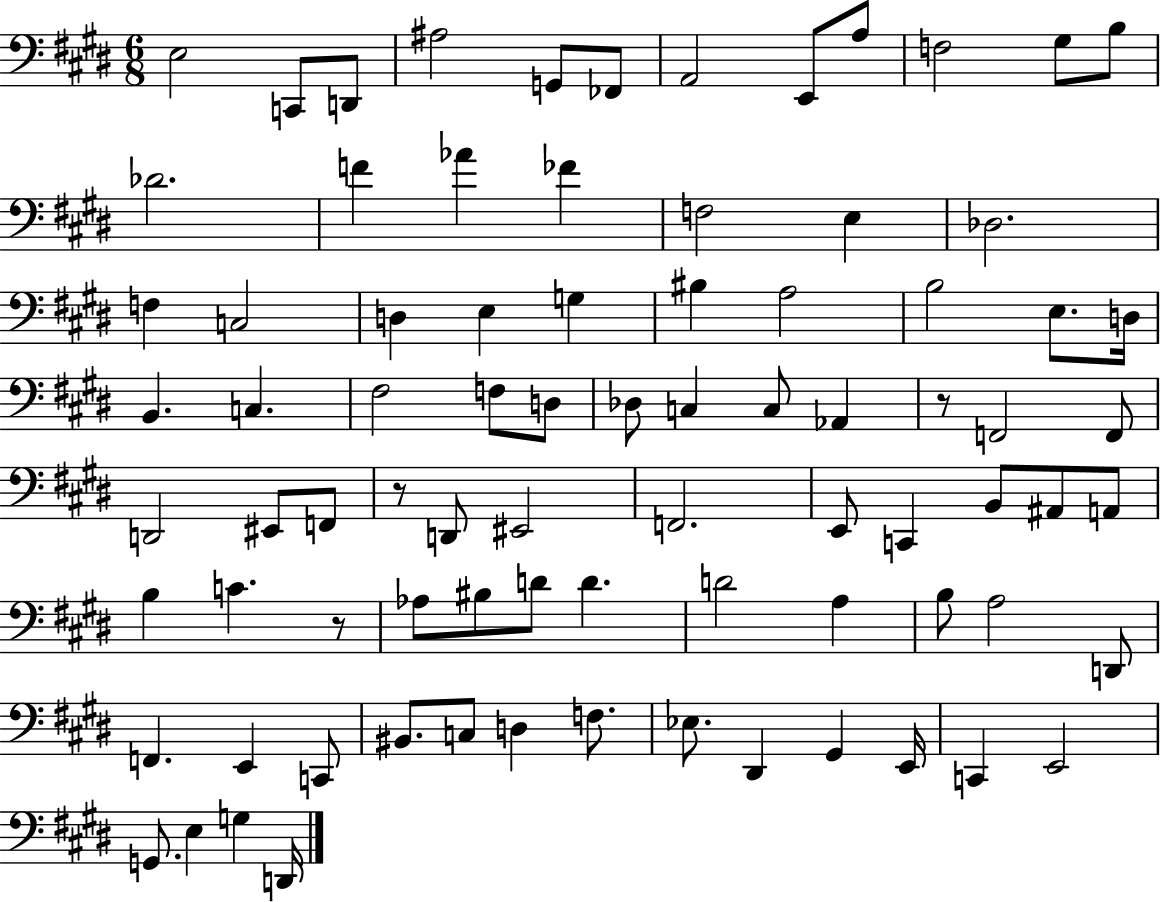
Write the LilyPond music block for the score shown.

{
  \clef bass
  \numericTimeSignature
  \time 6/8
  \key e \major
  e2 c,8 d,8 | ais2 g,8 fes,8 | a,2 e,8 a8 | f2 gis8 b8 | \break des'2. | f'4 aes'4 fes'4 | f2 e4 | des2. | \break f4 c2 | d4 e4 g4 | bis4 a2 | b2 e8. d16 | \break b,4. c4. | fis2 f8 d8 | des8 c4 c8 aes,4 | r8 f,2 f,8 | \break d,2 eis,8 f,8 | r8 d,8 eis,2 | f,2. | e,8 c,4 b,8 ais,8 a,8 | \break b4 c'4. r8 | aes8 bis8 d'8 d'4. | d'2 a4 | b8 a2 d,8 | \break f,4. e,4 c,8 | bis,8. c8 d4 f8. | ees8. dis,4 gis,4 e,16 | c,4 e,2 | \break g,8. e4 g4 d,16 | \bar "|."
}